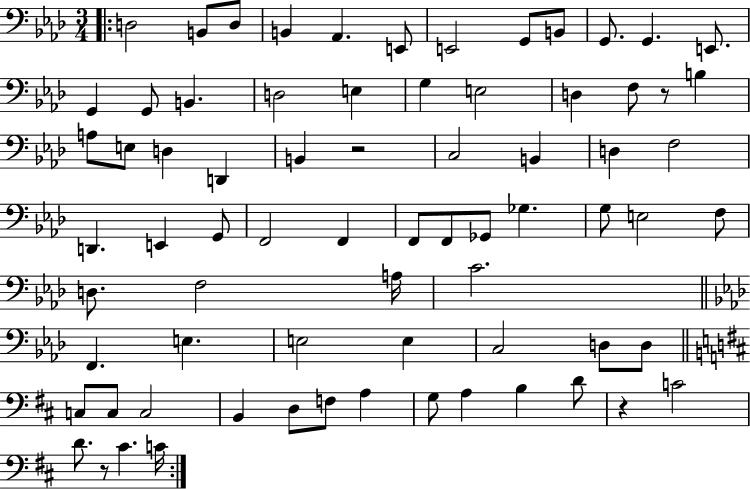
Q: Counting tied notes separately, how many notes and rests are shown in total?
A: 73